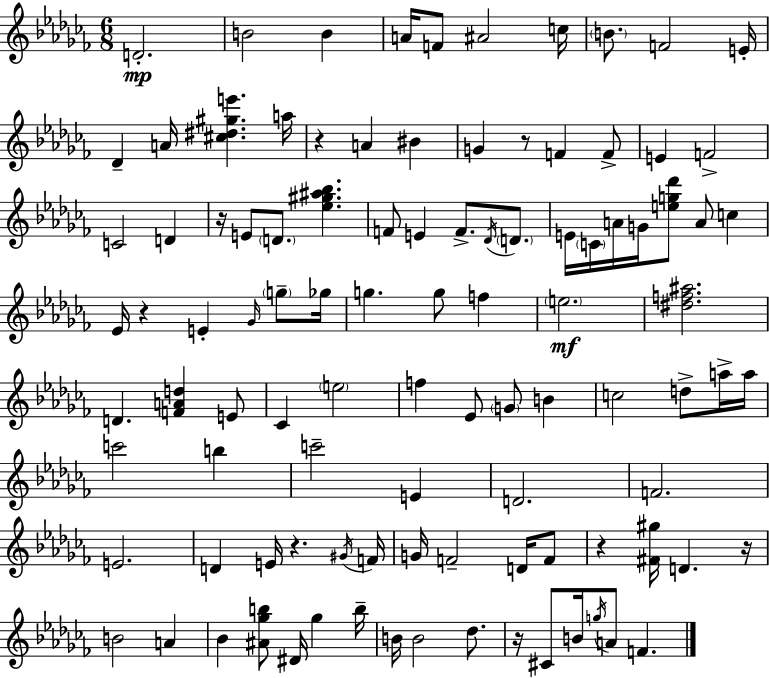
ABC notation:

X:1
T:
M:6/8
L:1/8
K:Abm
!mp!.=D6 | =B4 =B2 | =A/2 =F ^A4 =c/2 | =B3/2 =F4 .=E/2 |
!tenuto!D2 =A/2 [^c^d^g=e']3 =a/2 | z2 =A2 ^B2 | =G2 z =F2 !accent!=F | =E2 !accent!=F4 |
=C4 =D2 | z/2 =E =D3/2 [_e^g^ab]3 | =F =E2 !accent!=F3/2 {/D/2} =D3/2 | =E/2 =C/2 =A/2 =G/2 [=e=gd'] =A =c2 |
E/2 z2 .=E2 {G/2} !tenuto!=g _g/2 | =g3 =g =f2 | !mf!=e6 | [^d=f^a]6 |
=D3 [=F=A=d]2 =E | C2 =e4 | =f2 E =G =B2 | =c4 !accent!=d !accent!=a/2 =a/2 |
=c'4 =b2 | !tenuto!=c'4 =E2 | =D6 | =F6 |
=E6 | =D2 =E/2 z3 {/^G/2} =F/2 | =G/2 !tenuto!=F4 =D/2 =F | z2 [^F^g]/2 =D3 z/2 |
=B4 =A2 | B2 [^Ag=b] ^D/2 g2 !tenuto!=b/2 | =B/2 =B4 d3/2 | z/2 ^C =B/2 {/=g/2} =A =F3 |]